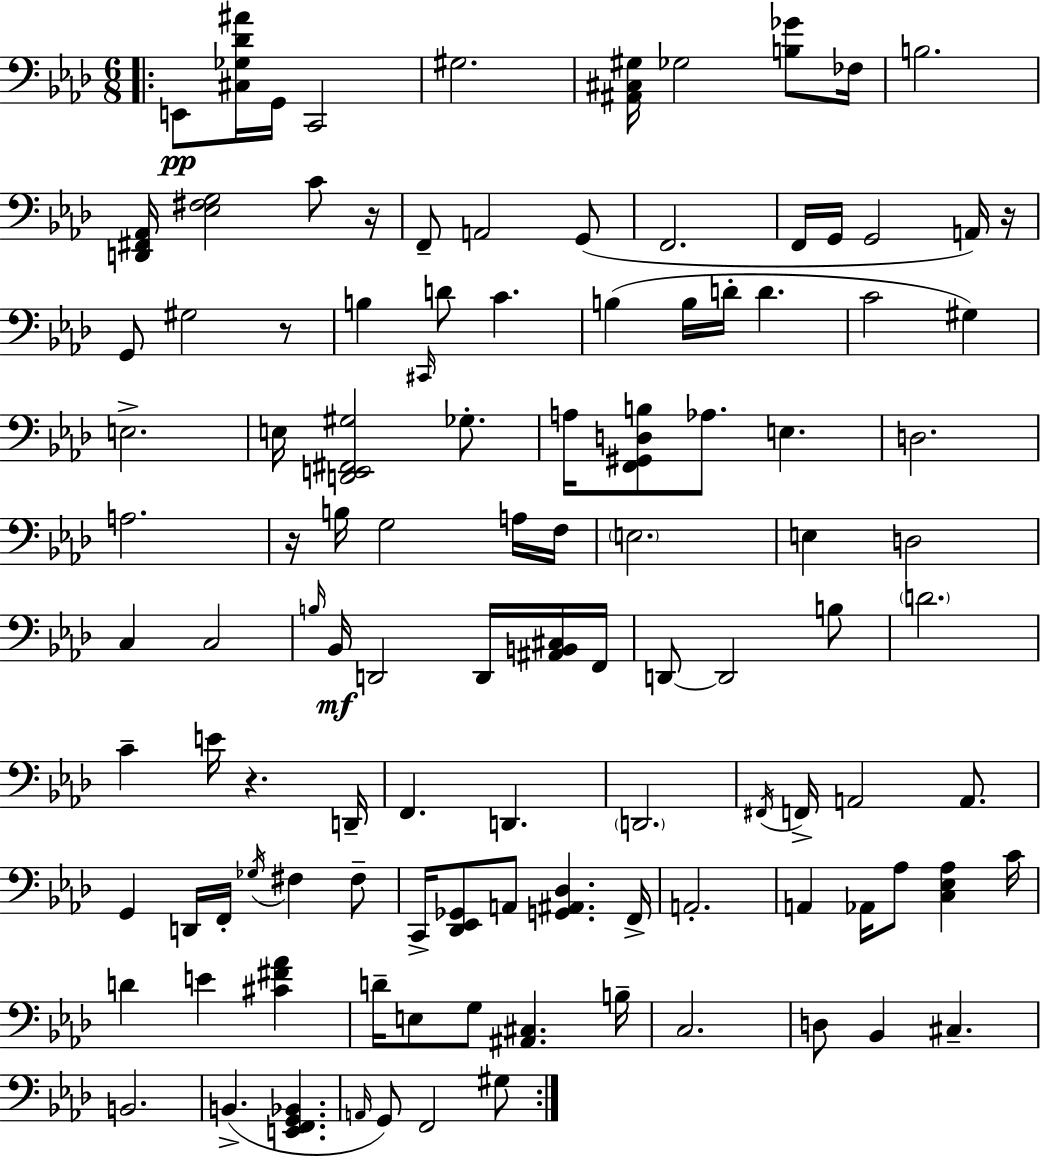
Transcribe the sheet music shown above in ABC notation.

X:1
T:
M:6/8
L:1/8
K:Fm clef=bass
|: !pp!=E,, [^C,_G,D^A]/2 =G,,/2 =C,,4 | ^G,6 | [^A,,^C,^G,]/2 _G,4 [=B,_G] _F,/2 | =B,6 |
[=D,,^F,,A,,]/2 [E,^F,G,]4 C z/2 | !tenuto!F,, =A,,4 (G,, | F,,6 | F,,/2 G,,/2 G,,4 =A,,/2) z/2 |
G,, ^G,4 z | =B,2 {^C,,/2} =D =C3 | (=B,2 =B,/2 .=D/2 =D3 | C4 ^G,2) |
!accent!=E,6 | =E,/2 [=D,,=E,,^F,,^G,]4 ._G,3/2 | =A,/2 [F,,^G,,=D,=B,] _A,3/2 =E,3 | =D,6 |
=A,6 | z/2 =B,/2 G,4 =A,/2 F,/2 | =E,6 | =E,2 =D,4 |
C,2 C,4 | {=B,/2} !mf!_B,,/2 =D,,4 =D,,/2 [^A,,=B,,^C,]/2 F,,/2 | =D,,- =D,,4 =B, | =D6 |
!tenuto!C2 =E/2 z3 !tenuto!=D,,/2 | F,,3 =D,,3 | =D,,6 | {/^F,,/2} !accent!=F,,/2 =A,,4 =A,,3/2 |
G,,2 =D,,/2 .F,,/2 {/_G,/2} ^F,2 !tenuto!^F, | !accent!C,,/2 [D,,E,,_G,,] =A,, [=G,,^A,,D,]3 !accent!F,,/2 | .=A,,6 | =A,,2 _A,,/2 _A, [C,E,_A,]2 C/2 |
=D2 =E2 [^C^FA]2 | !tenuto!=D/2 =E, G, [^A,,^C,]3 !tenuto!=B,/2 | C,6 | =D, B,,2 !tenuto!^C,3 |
=B,,6 | (!accent!=B,,3 [=E,,F,,G,,_B,,]3 | {=A,,/2} G,,) F,,4 ^G, :|